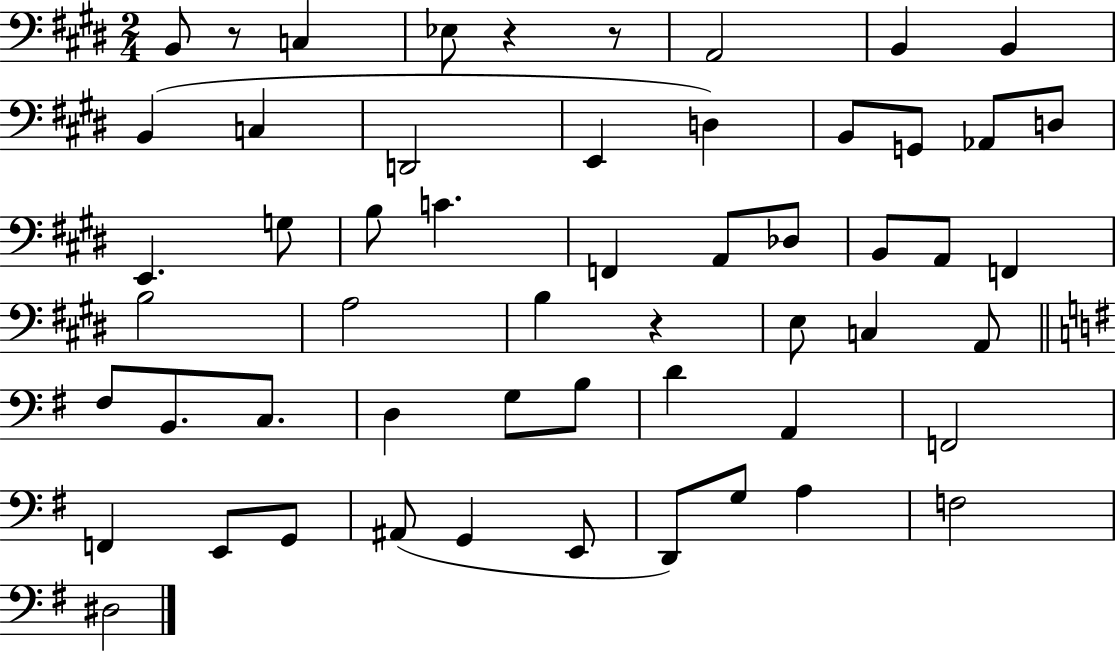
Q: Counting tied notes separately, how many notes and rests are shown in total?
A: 55